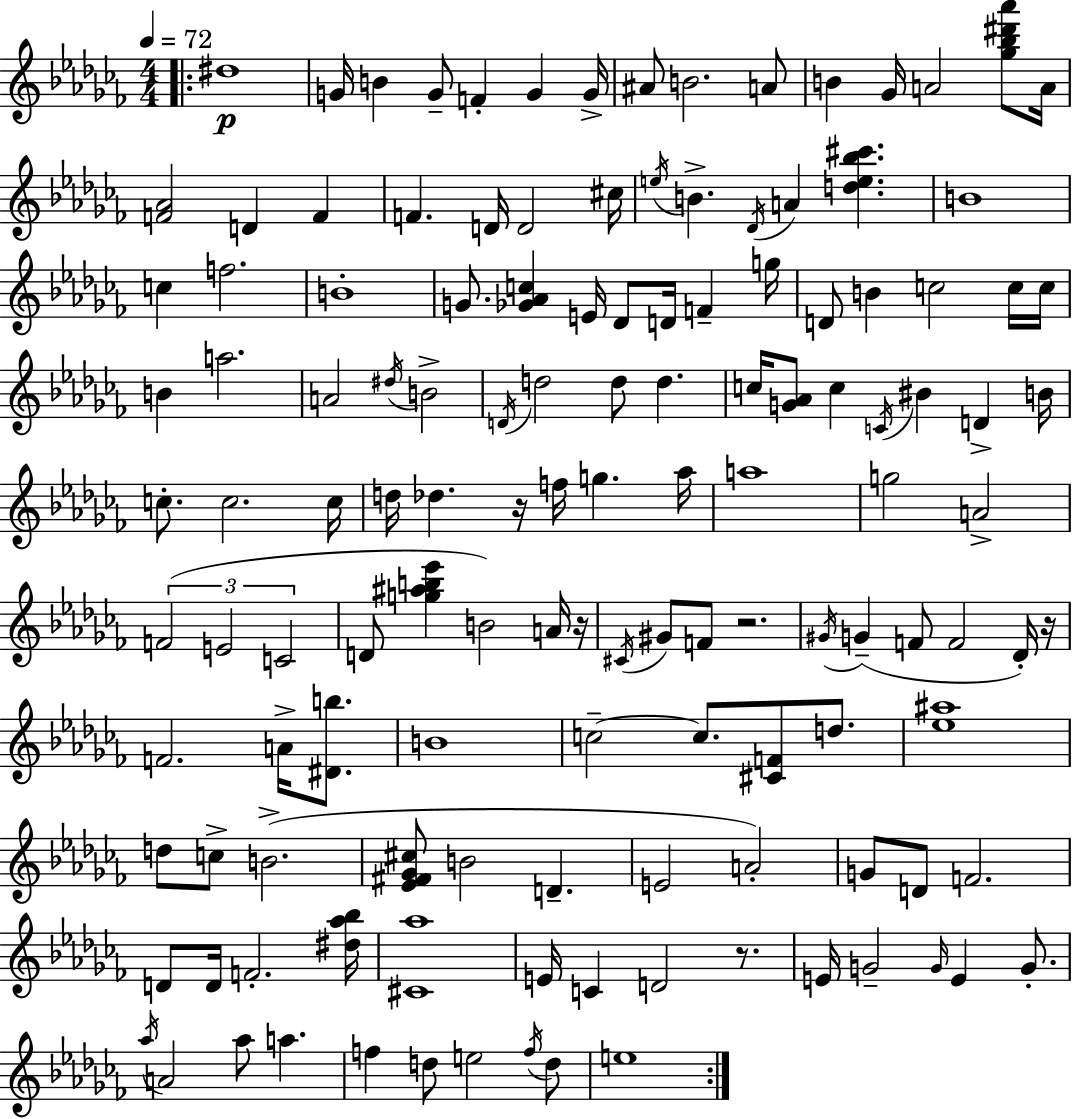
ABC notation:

X:1
T:
M:4/4
L:1/8
Q:1/4=72
K:Abm
|: !p!^d8 | =G/2 =B2 !tenuto!=G .=F2 =G2 !accent!=G/2 | ^A =B6 =A | =B2 G/2 =A4 [g_b^d'_a'] =A/2 |
[=FA]4 =D2 =F2 | =F3 =D/2 =D4 ^c/2 | {/=e/2} !accent!=B3 {/D/2} =A2 [=d=e_b^c']3 | =B8 |
=c2 =f6 | .=B8 | =G3/2 [_GA=c]2 =E/2 D =D/2 !tenuto!=F2 =g/2 | =D =B2 =c4 =c/2 =c/2 |
=B2 =a6 | =A4 {/^d/2} !accent!=B4 | {/=D/2} =d4 =d =d3 | =c/2 [=GA] =c2 {/=C/2} ^B2 !accent!=D2 =B/2 |
.=c3/2 =c6 =c/2 | =d/2 _d3 z/2 =f/2 =g3 a/2 | =a8 | =g4 !accent!=A4 |
(3(=F4 =E4 =C4 | =D [=g^a=be']2 =B4) =A/2 z/2 | {/^C/2} ^G =F z6 | {/^G/2} (!tenuto!=G2 =F =F4 .D/2) z/2 |
=F6 !accent!=A/2 [^D=b]3/2 | =B8 | !tenuto!=c4- =c3/2 [^C=F] =d3/2 | [e^a]8 |
=d !accent!=c (!accent!=B6 | [E^FG^c] =B4 !tenuto!=D3 | =E4 .=A4) | =G =D =F6 |
=D =D/2 .=F6 [^dab]/2 | [^Ca]8 | =E/2 =C2 =D4 z3/2 | =E/2 !tenuto!=G4 {=G/2} =E2 .=G3/2 |
{/a/2} =A4 _a =a3 | =f2 =d =e4 {/=f/2} =d | =e8 :|